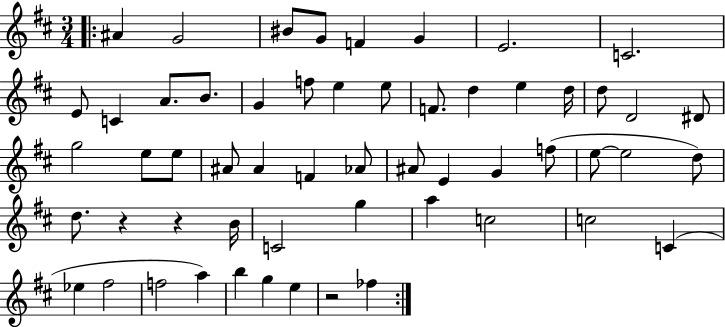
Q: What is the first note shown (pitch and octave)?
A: A#4